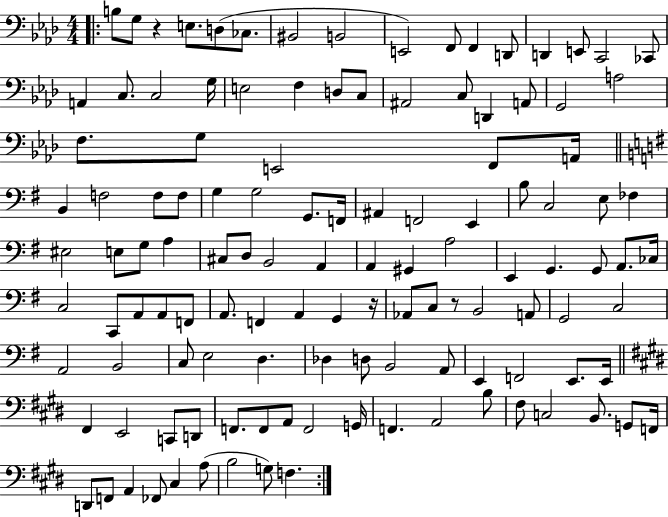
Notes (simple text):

B3/e G3/e R/q E3/e. D3/e Cb3/e. B#2/h B2/h E2/h F2/e F2/q D2/e D2/q E2/e C2/h Cb2/e A2/q C3/e. C3/h G3/s E3/h F3/q D3/e C3/e A#2/h C3/e D2/q A2/e G2/h A3/h F3/e. G3/e E2/h F2/e A2/s B2/q F3/h F3/e F3/e G3/q G3/h G2/e. F2/s A#2/q F2/h E2/q B3/e C3/h E3/e Fb3/q E#3/h E3/e G3/e A3/q C#3/e D3/e B2/h A2/q A2/q G#2/q A3/h E2/q G2/q. G2/e A2/e. Cb3/s C3/h C2/e A2/e A2/e F2/e A2/e. F2/q A2/q G2/q R/s Ab2/e C3/e R/e B2/h A2/e G2/h C3/h A2/h B2/h C3/e E3/h D3/q. Db3/q D3/e B2/h A2/e E2/q F2/h E2/e. E2/s F#2/q E2/h C2/e D2/e F2/e. F2/e A2/e F2/h G2/s F2/q. A2/h B3/e F#3/e C3/h B2/e. G2/e F2/s D2/e F2/e A2/q Fb2/e C#3/q A3/e B3/h G3/e F3/q.